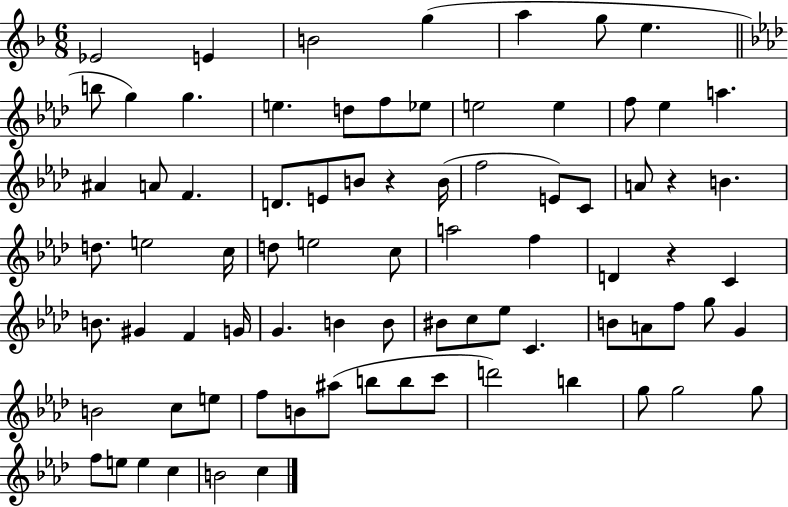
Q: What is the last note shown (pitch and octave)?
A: C5